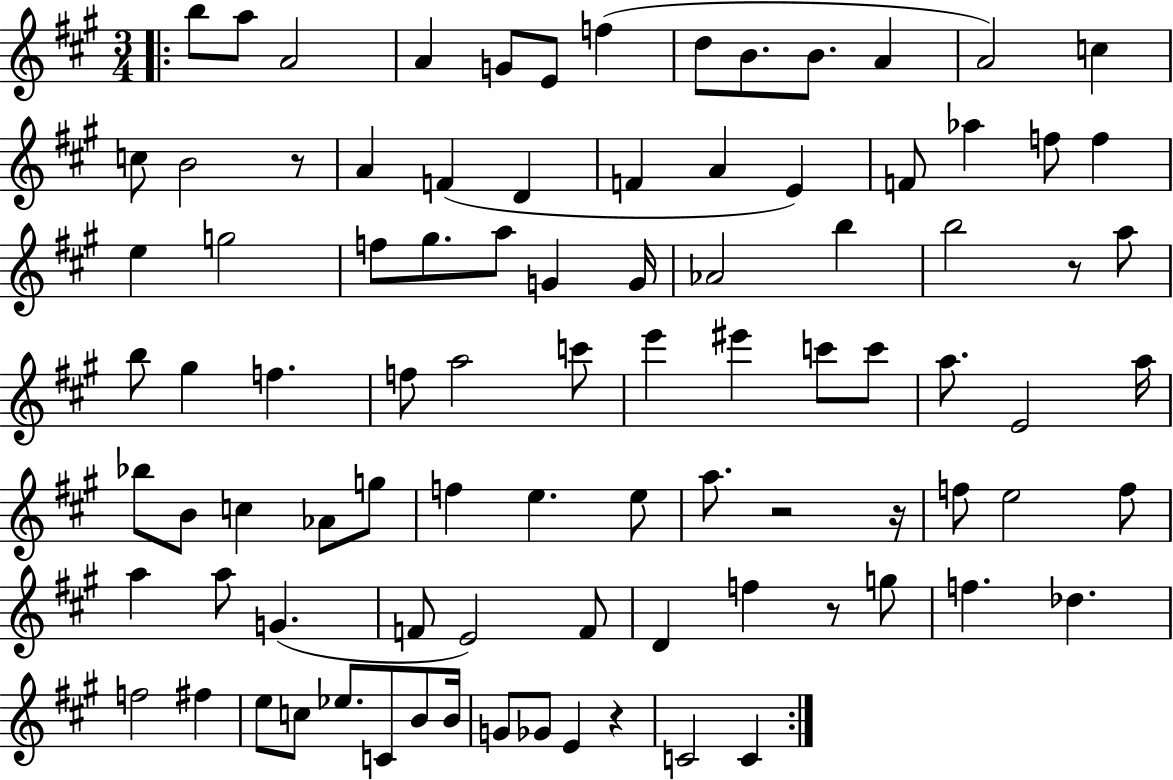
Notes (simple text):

B5/e A5/e A4/h A4/q G4/e E4/e F5/q D5/e B4/e. B4/e. A4/q A4/h C5/q C5/e B4/h R/e A4/q F4/q D4/q F4/q A4/q E4/q F4/e Ab5/q F5/e F5/q E5/q G5/h F5/e G#5/e. A5/e G4/q G4/s Ab4/h B5/q B5/h R/e A5/e B5/e G#5/q F5/q. F5/e A5/h C6/e E6/q E#6/q C6/e C6/e A5/e. E4/h A5/s Bb5/e B4/e C5/q Ab4/e G5/e F5/q E5/q. E5/e A5/e. R/h R/s F5/e E5/h F5/e A5/q A5/e G4/q. F4/e E4/h F4/e D4/q F5/q R/e G5/e F5/q. Db5/q. F5/h F#5/q E5/e C5/e Eb5/e. C4/e B4/e B4/s G4/e Gb4/e E4/q R/q C4/h C4/q